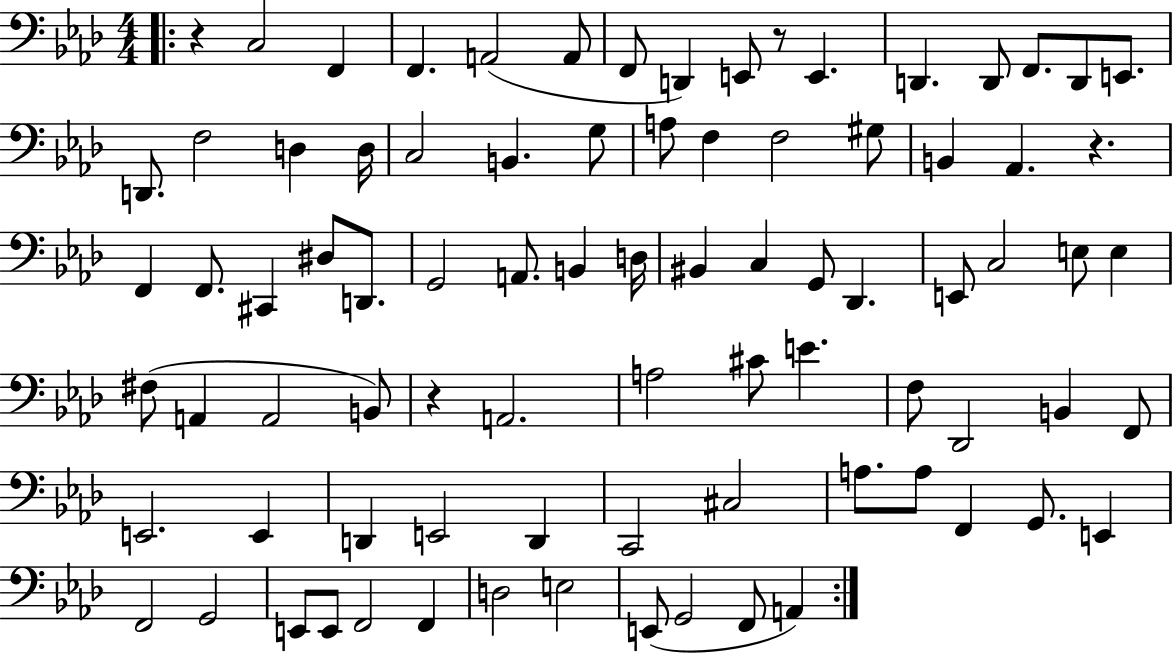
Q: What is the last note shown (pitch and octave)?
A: A2